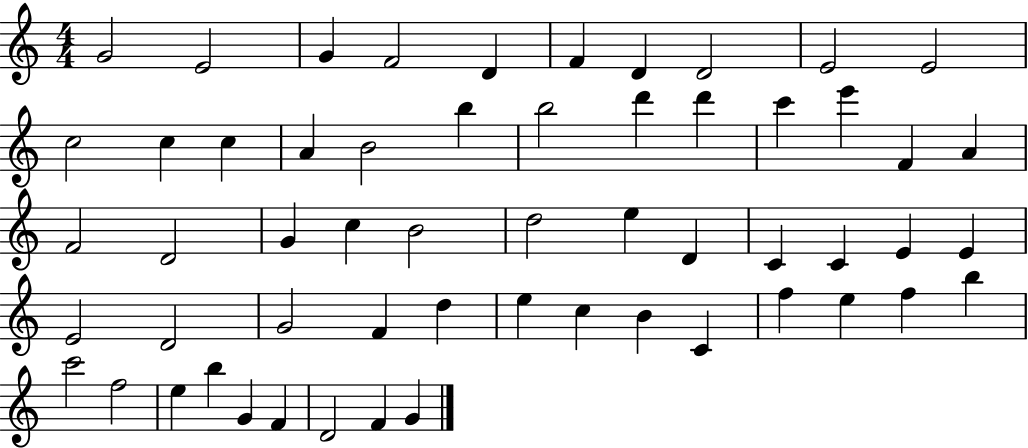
G4/h E4/h G4/q F4/h D4/q F4/q D4/q D4/h E4/h E4/h C5/h C5/q C5/q A4/q B4/h B5/q B5/h D6/q D6/q C6/q E6/q F4/q A4/q F4/h D4/h G4/q C5/q B4/h D5/h E5/q D4/q C4/q C4/q E4/q E4/q E4/h D4/h G4/h F4/q D5/q E5/q C5/q B4/q C4/q F5/q E5/q F5/q B5/q C6/h F5/h E5/q B5/q G4/q F4/q D4/h F4/q G4/q